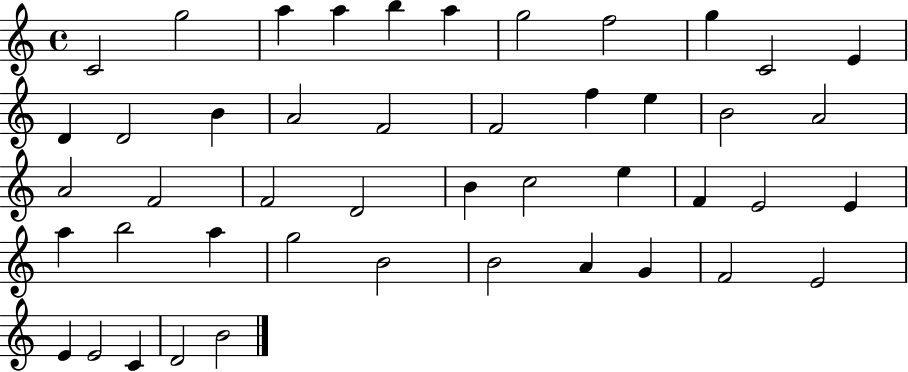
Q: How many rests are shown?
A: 0